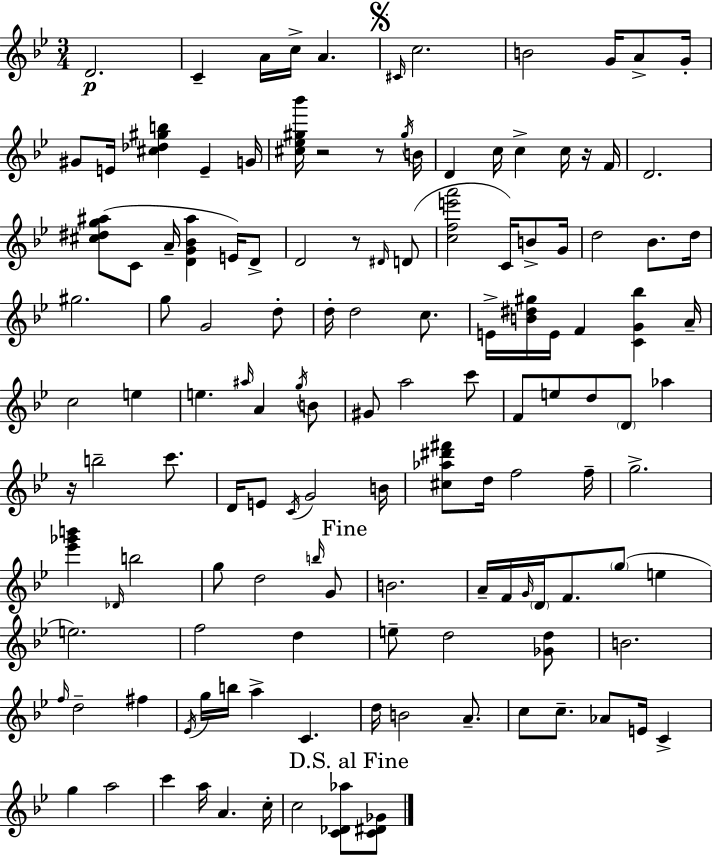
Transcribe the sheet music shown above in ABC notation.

X:1
T:
M:3/4
L:1/8
K:Bb
!p!D6 | !tenuto!C2 A/2 !accent!c/2 A3 !segno!| {^C/2} =c6 | =B4 G/2 !accent!A .G/2 |
^G =E/2 [^c_d^g=b]2 !tenuto!=E2 =G/2 | [^ce^gb']/2 z4 z {/^g/2} =B/2 | D2 c/2 !accent!c2 c/2 z/2 F/2 | D6 |
([^c^dg^a] =C !tenuto!=A/2 [=DGB^a]2 =E/2) !accent!=D | D4 z {^D/2} (=D | [cf=e'a']4 C/2) !accent!=B G/2 | d4 B3/2 d/2 |
^g6 | g G4 .d | .d/2 d4 c3/2 | !accent!=E/2 [=B^d^g]/2 =E/2 F2 [C=G_b]2 !tenuto!A/2 |
c4 =e2 | =e3 {^a/2} =A2 {/g/2} =B | ^G a4 c' | F =e d D _a2 |
z/2 !tenuto!=b4 c'3/2 | D/2 =E {/C/2} G4 =B/2 | [^c_a^d'^f'] =d/2 =f4 !tenuto!=f/2 | !accent!g6 |
[e'_g'=b']2 {_D/2} =b4 | g d4 {=b/2} G "^Fine"| =B6 | !tenuto!A/2 F/2 {G/2} D/2 F3/2 (g =e2 |
=e6) | f4 d2 | !tenuto!=e d4 [_Gd] | =B6 |
{f/2} !tenuto!d4 ^f2 | {/E/2} g/2 =b/2 !accent!a2 C3 | d/2 =B4 !tenuto!A3/2 | c !tenuto!c3/2 _A =E/2 !accent!C2 |
g2 a4 | c'2 a/2 A3 .c/2 | c4 [C_D_a] [C^D_G] "^D.S. al Fine"|]